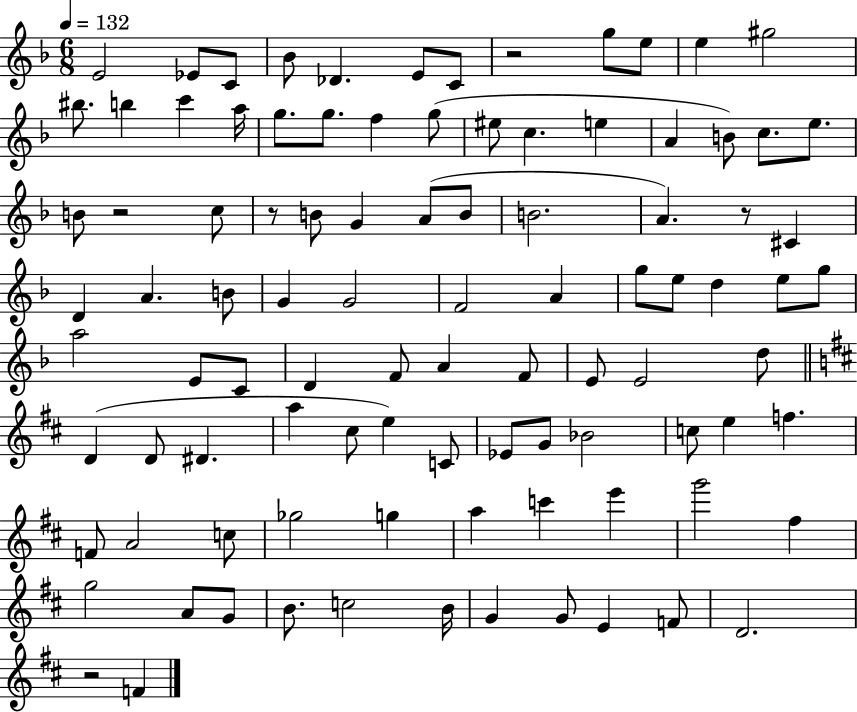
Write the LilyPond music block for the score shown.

{
  \clef treble
  \numericTimeSignature
  \time 6/8
  \key f \major
  \tempo 4 = 132
  e'2 ees'8 c'8 | bes'8 des'4. e'8 c'8 | r2 g''8 e''8 | e''4 gis''2 | \break bis''8. b''4 c'''4 a''16 | g''8. g''8. f''4 g''8( | eis''8 c''4. e''4 | a'4 b'8) c''8. e''8. | \break b'8 r2 c''8 | r8 b'8 g'4 a'8( b'8 | b'2. | a'4.) r8 cis'4 | \break d'4 a'4. b'8 | g'4 g'2 | f'2 a'4 | g''8 e''8 d''4 e''8 g''8 | \break a''2 e'8 c'8 | d'4 f'8 a'4 f'8 | e'8 e'2 d''8 | \bar "||" \break \key d \major d'4( d'8 dis'4. | a''4 cis''8 e''4) c'8 | ees'8 g'8 bes'2 | c''8 e''4 f''4. | \break f'8 a'2 c''8 | ges''2 g''4 | a''4 c'''4 e'''4 | g'''2 fis''4 | \break g''2 a'8 g'8 | b'8. c''2 b'16 | g'4 g'8 e'4 f'8 | d'2. | \break r2 f'4 | \bar "|."
}